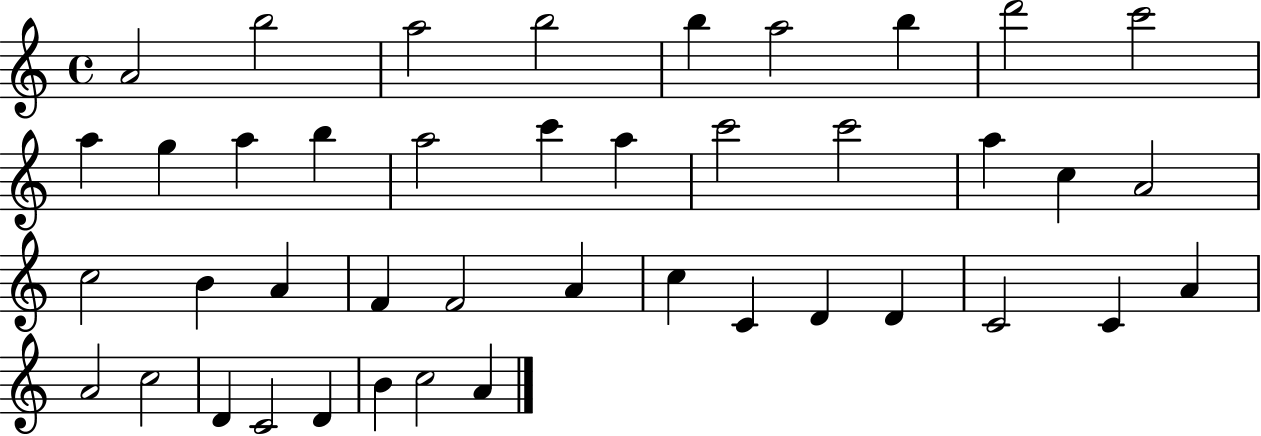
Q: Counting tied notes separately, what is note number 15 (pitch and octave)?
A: C6